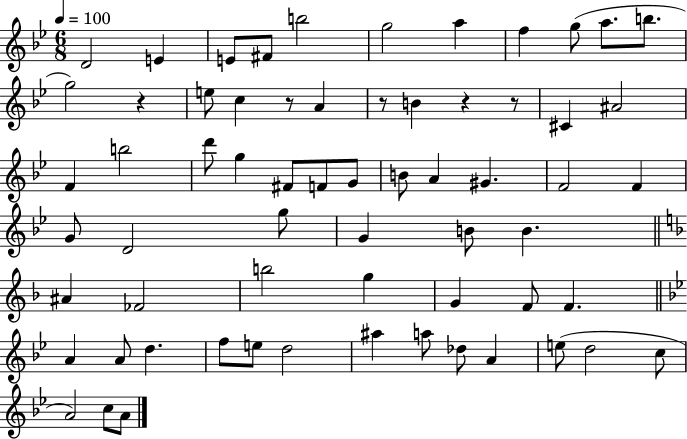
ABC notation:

X:1
T:
M:6/8
L:1/8
Q:1/4=100
K:Bb
D4 =E2 | =E ^F =b4 | g4 a2 | f2 (g a3/2 =b3/2 |
g4) z2 | =e c2 z A2 | z =B2 z2 z | ^C2 ^A4 |
F2 =b4 | d' g2 ^F =F G | =B A2 ^G3 | F4 F2 |
G D4 g | G2 =B =B3 ||
K:Dm
^A2 _F4 | =b4 g2 | G2 F F3 ||
K:Bb
A2 A d3 | f =e d4 | ^a2 =a _d =A2 | (=e d4 c |
A4) c A |]